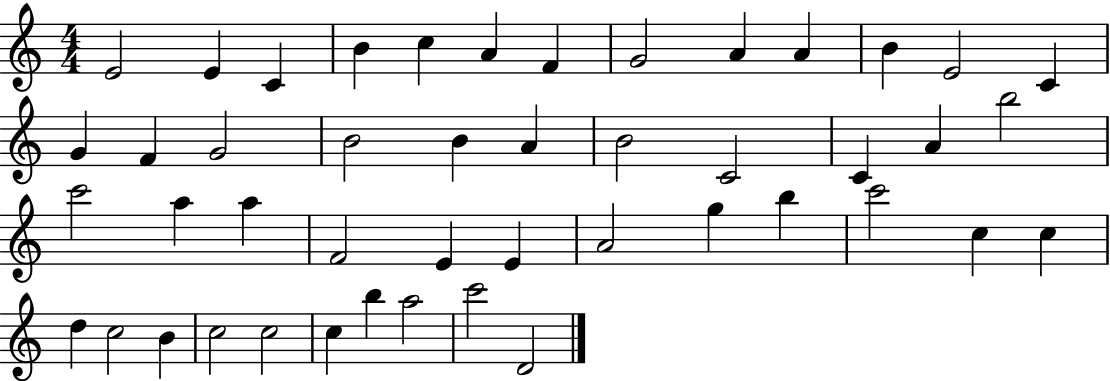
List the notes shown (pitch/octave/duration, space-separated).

E4/h E4/q C4/q B4/q C5/q A4/q F4/q G4/h A4/q A4/q B4/q E4/h C4/q G4/q F4/q G4/h B4/h B4/q A4/q B4/h C4/h C4/q A4/q B5/h C6/h A5/q A5/q F4/h E4/q E4/q A4/h G5/q B5/q C6/h C5/q C5/q D5/q C5/h B4/q C5/h C5/h C5/q B5/q A5/h C6/h D4/h